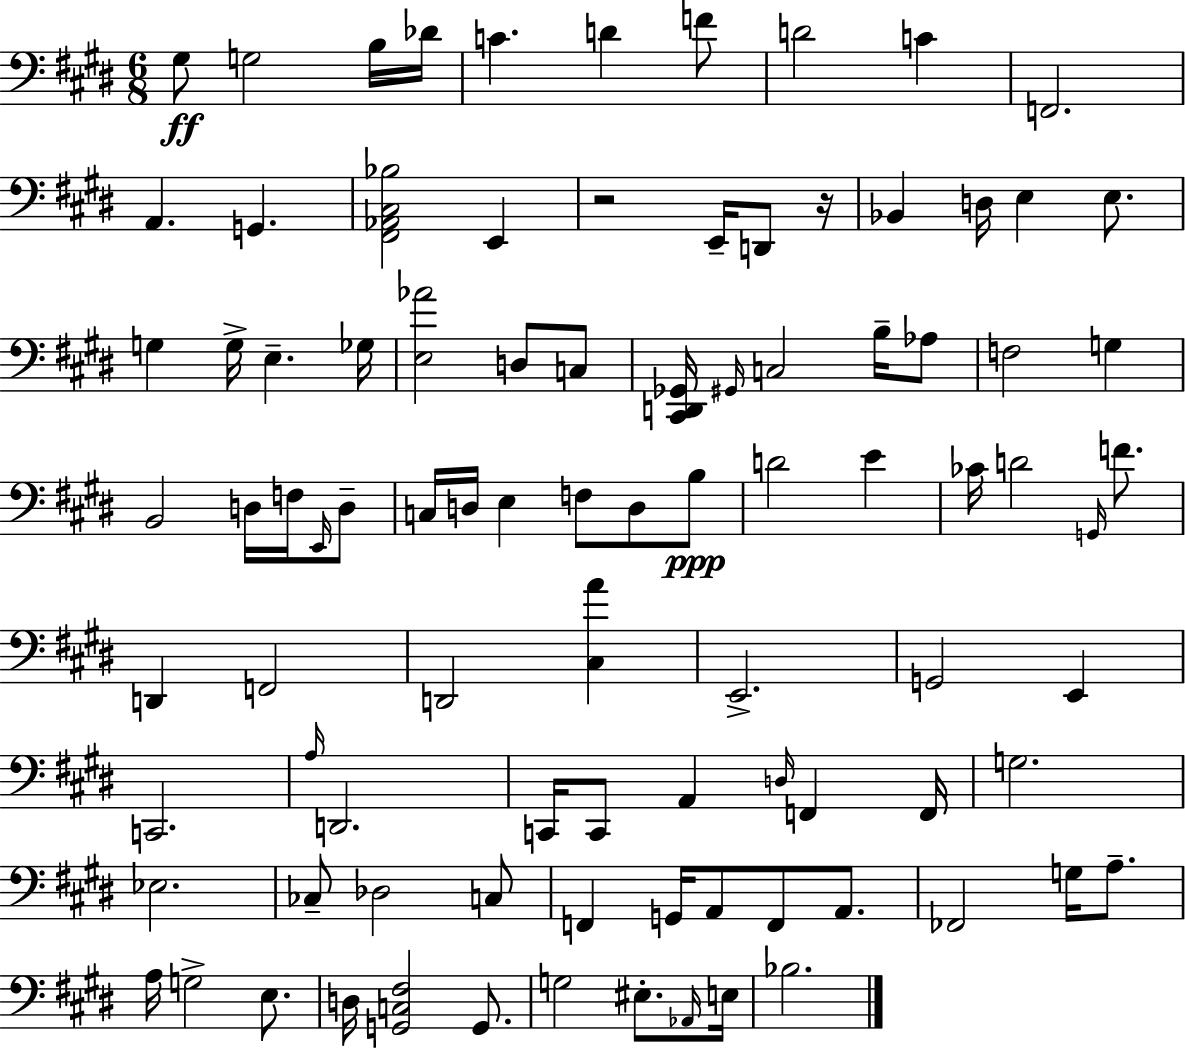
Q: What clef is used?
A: bass